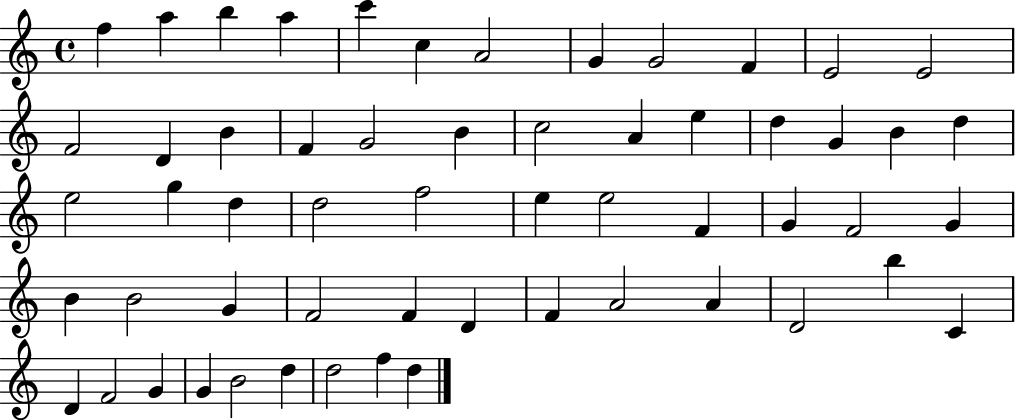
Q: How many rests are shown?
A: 0